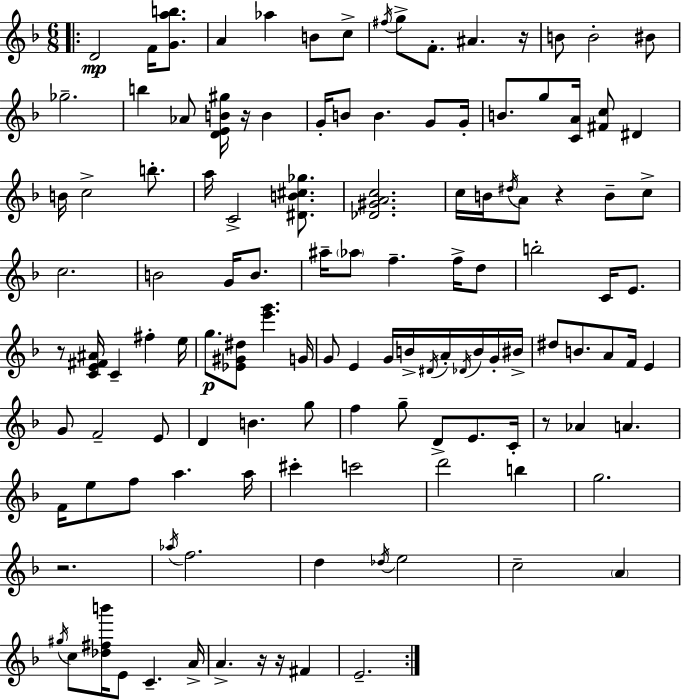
X:1
T:
M:6/8
L:1/8
K:F
|: !mp!D4 F/2 [Ga=b]3/2 | A2 _a2 =B !accent!c | {/^f/2} !accent!g .=F3/2 ^A3 z/2 | =B .=B4 ^B |
!tenuto!_g6 | =b2 _A [DE=B^g]/2 z/2 =B2 | .G/2 =B =B3 G .G/2 | =B3/2 g [CA]/2 [^Fc] ^D2 |
=B/2 !accent!c4 .=b3/2 | a/2 !accent!C4 [^D=B^c_g]3/2 | [_D^GAc]6 | c/2 =B/2 {/^d/2} A z2 !tenuto!=B !accent!c |
c6 | =B4 G/2 =B3/2 | !tenuto!^a/2 _a !tenuto!f3 !accent!f/2 d | .=b4 C/2 E3/2 |
z [CE^F^A]/2 !tenuto!C2 .^f2 e/2 | !p!g3/2 [_E^G^d] [=e'=g']3 =G/2 | G E2 G/2 !accent!=B/2 {/^D/2} .A/2 {/_D/2} =B/2 .G/2 !accent!^B/2 | ^d =B3/2 A F/2 E2 |
G !tenuto!F4 E | D2 =B3 g | f2 !tenuto!g !accent!D E3/2 .C/2 | z _A2 =A3 |
F/2 e f a3 a/2 | .^c'2 =c'4 | d'4 =b2 | g6 |
z6 | {/_a/2} f6 | d2 {/_d/2} e4 | !tenuto!c4 A2 |
{/^g/2} c [_d^f=b']/2 E !tenuto!C3 !accent!A/2 | !accent!A3 z/2 z/2 ^F2 | !tenuto!E6 :|